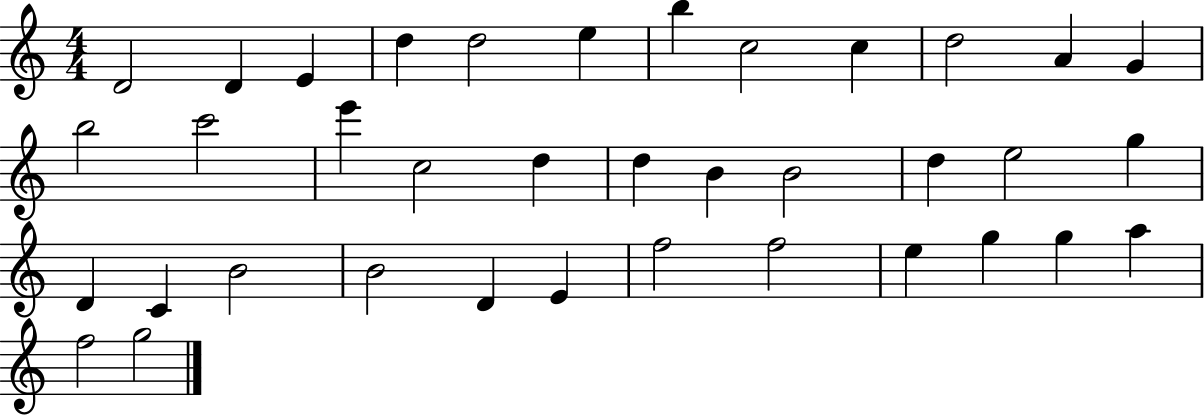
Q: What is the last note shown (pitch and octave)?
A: G5